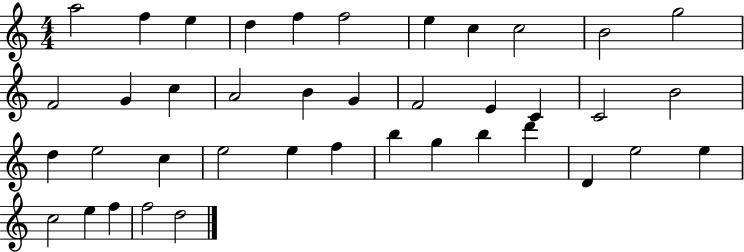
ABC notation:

X:1
T:
M:4/4
L:1/8
K:C
a4 f2 e2 | d2 f2 f4 | e2 c2 c4 | B4 g4 |
F4 G2 c2 | A4 B2 G2 | F4 E2 C2 | C4 B4 |
d2 e4 c2 | e4 e2 f2 | b2 g2 b2 d'2 | D2 e4 e2 |
c4 e2 f2 | f4 d4 |]